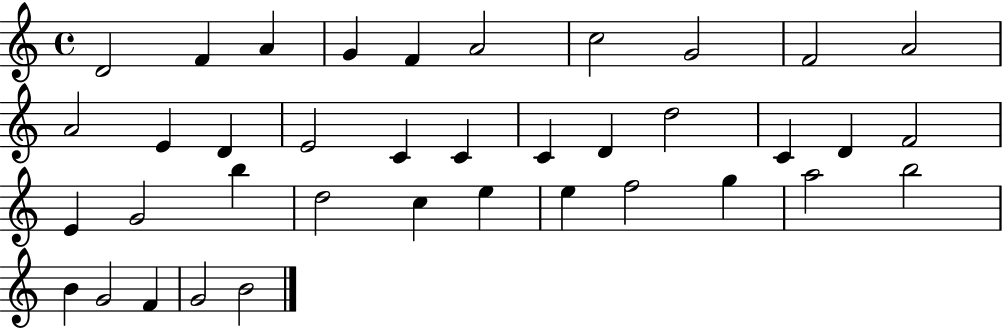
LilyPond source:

{
  \clef treble
  \time 4/4
  \defaultTimeSignature
  \key c \major
  d'2 f'4 a'4 | g'4 f'4 a'2 | c''2 g'2 | f'2 a'2 | \break a'2 e'4 d'4 | e'2 c'4 c'4 | c'4 d'4 d''2 | c'4 d'4 f'2 | \break e'4 g'2 b''4 | d''2 c''4 e''4 | e''4 f''2 g''4 | a''2 b''2 | \break b'4 g'2 f'4 | g'2 b'2 | \bar "|."
}